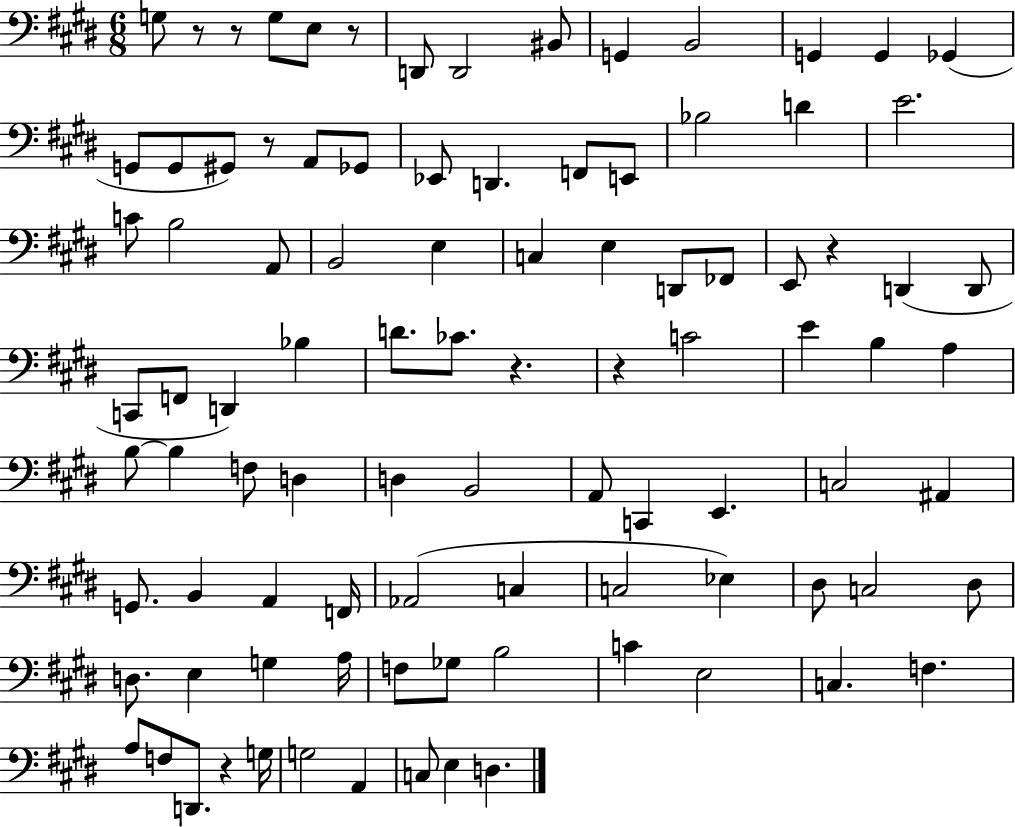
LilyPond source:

{
  \clef bass
  \numericTimeSignature
  \time 6/8
  \key e \major
  g8 r8 r8 g8 e8 r8 | d,8 d,2 bis,8 | g,4 b,2 | g,4 g,4 ges,4( | \break g,8 g,8 gis,8) r8 a,8 ges,8 | ees,8 d,4. f,8 e,8 | bes2 d'4 | e'2. | \break c'8 b2 a,8 | b,2 e4 | c4 e4 d,8 fes,8 | e,8 r4 d,4( d,8 | \break c,8 f,8 d,4) bes4 | d'8. ces'8. r4. | r4 c'2 | e'4 b4 a4 | \break b8~ b4 f8 d4 | d4 b,2 | a,8 c,4 e,4. | c2 ais,4 | \break g,8. b,4 a,4 f,16 | aes,2( c4 | c2 ees4) | dis8 c2 dis8 | \break d8. e4 g4 a16 | f8 ges8 b2 | c'4 e2 | c4. f4. | \break a8 f8 d,8. r4 g16 | g2 a,4 | c8 e4 d4. | \bar "|."
}